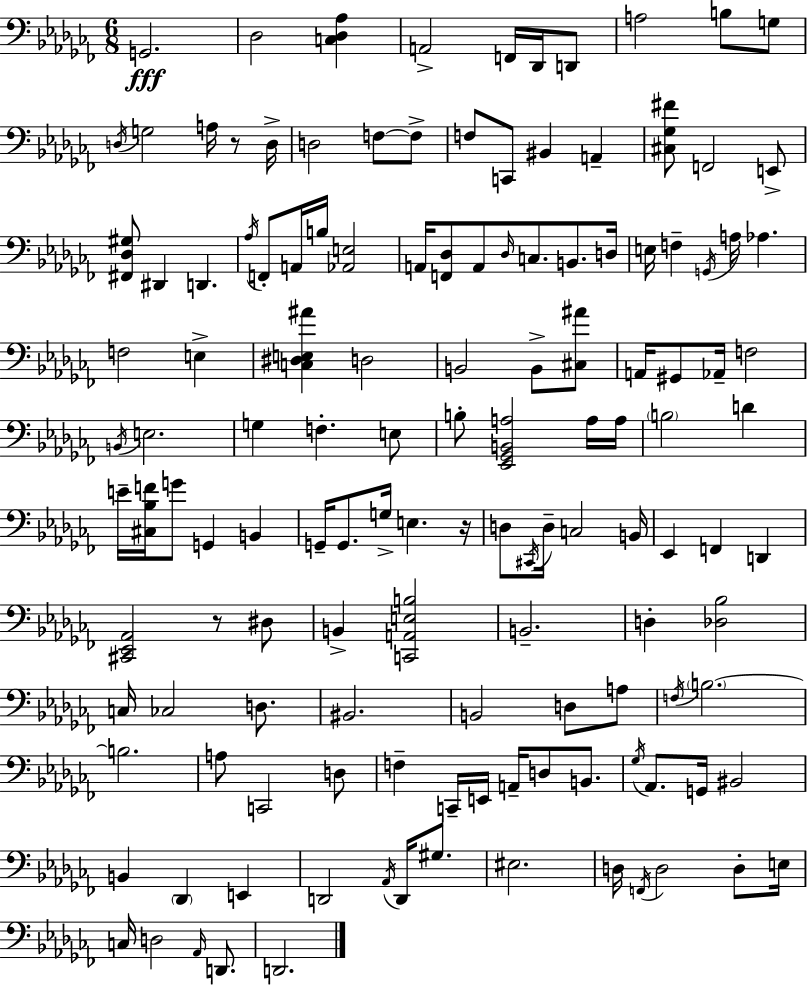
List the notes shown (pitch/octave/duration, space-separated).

G2/h. Db3/h [C3,Db3,Ab3]/q A2/h F2/s Db2/s D2/e A3/h B3/e G3/e {D3/s} G3/h A3/s R/e D3/s D3/h F3/e F3/e F3/e C2/e B#2/q A2/q [C#3,Gb3,F#4]/e F2/h E2/e [F#2,Db3,G#3]/e D#2/q D2/q. {Ab3/s} F2/e A2/s B3/s [Ab2,E3]/h A2/s [F2,Db3]/e A2/e {Db3/s} C3/e. B2/e. D3/s E3/s F3/q {G2/s} A3/s Ab3/q. F3/h E3/q [C3,D#3,E3,A#4]/q D3/h B2/h B2/e [C#3,A#4]/e A2/s G#2/e Ab2/s F3/h {B2/s} E3/h. G3/q F3/q. E3/e B3/e [Eb2,Gb2,B2,A3]/h A3/s A3/s B3/h D4/q E4/s [C#3,Bb3,F4]/s G4/e G2/q B2/q G2/s G2/e. G3/s E3/q. R/s D3/e {C#2/s} D3/s C3/h B2/s Eb2/q F2/q D2/q [C#2,Eb2,Ab2]/h R/e D#3/e B2/q [C2,A2,E3,B3]/h B2/h. D3/q [Db3,Bb3]/h C3/s Cb3/h D3/e. B#2/h. B2/h D3/e A3/e {F3/s} B3/h. B3/h. A3/e C2/h D3/e F3/q C2/s E2/s A2/s D3/e B2/e. {Gb3/s} Ab2/e. G2/s B#2/h B2/q Db2/q E2/q D2/h {Ab2/s} D2/s G#3/e. E#3/h. D3/s {F2/s} D3/h D3/e E3/s C3/s D3/h {Ab2/s} D2/e. D2/h.